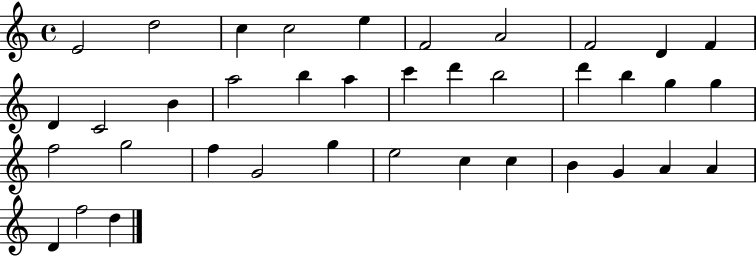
{
  \clef treble
  \time 4/4
  \defaultTimeSignature
  \key c \major
  e'2 d''2 | c''4 c''2 e''4 | f'2 a'2 | f'2 d'4 f'4 | \break d'4 c'2 b'4 | a''2 b''4 a''4 | c'''4 d'''4 b''2 | d'''4 b''4 g''4 g''4 | \break f''2 g''2 | f''4 g'2 g''4 | e''2 c''4 c''4 | b'4 g'4 a'4 a'4 | \break d'4 f''2 d''4 | \bar "|."
}